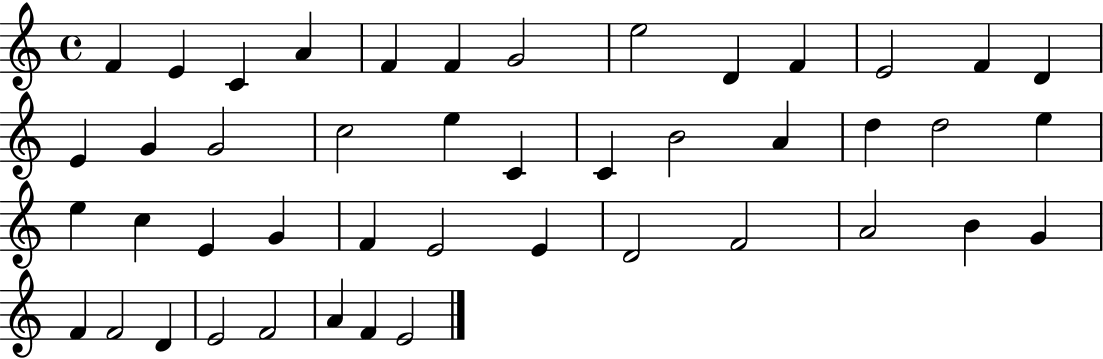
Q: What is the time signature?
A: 4/4